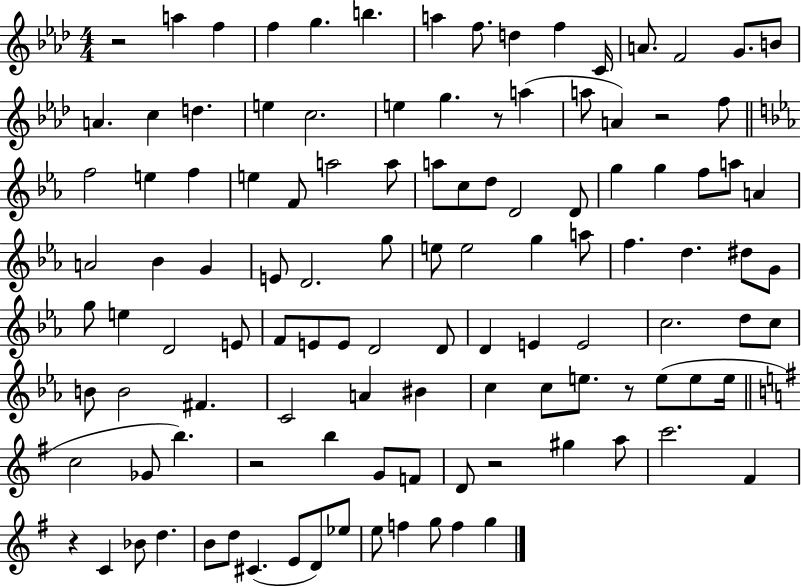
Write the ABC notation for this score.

X:1
T:
M:4/4
L:1/8
K:Ab
z4 =a2 f2 | f2 g3 =b3 | =a2 f3/2 =d2 f2 C/2 | =A3/2 F4 G3/2 =B |
=A3 c2 =d3 | =e2 c6 | =e2 g3 z (=a2 | =a =A2) z4 f ||
K:Eb
f4 =e2 f2 | =e2 F =a4 =a | =a c d D4 D | g2 g2 f =a =A2 |
=A4 B2 G2 | =E D6 g | =e =e4 g2 =a | f3 d3 ^d G |
g =e2 D4 =E | F =E =E D4 D | D2 =E2 =E4 | c6 d c |
=B =B4 ^F3 | C4 =A2 ^B2 | c2 c =e3/2 z (=e =e =e/2 ||
K:G
c4 _G b3) | z4 b2 G =F | D z4 ^g2 a | c'6 F2 |
z2 C2 _B d3 | B d (^C3 E D) _e | e =f2 g =f2 g2 |]